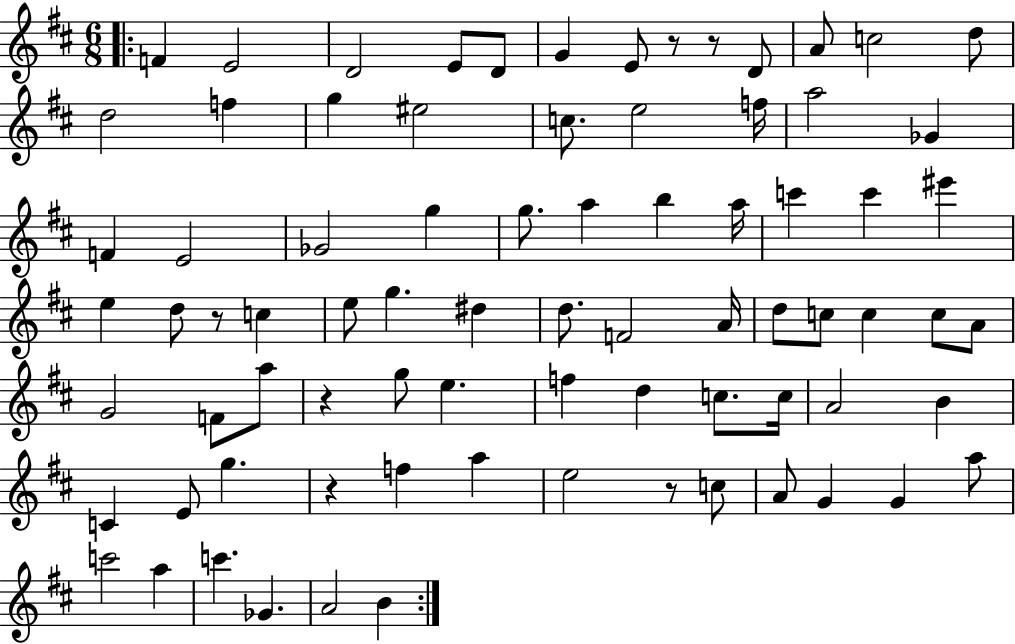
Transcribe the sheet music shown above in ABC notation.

X:1
T:
M:6/8
L:1/8
K:D
|: =F2 E4 | D4 E D | G2 E z z D | A =c4 d |
d4 =f2 | g2 ^e4 | =c3/2 e4 =f/2 | a4 _G2 |
=F2 E4 | _G4 =g2 | g3/2 a2 b2 a/2 | =c'2 =c'2 ^e'2 |
e2 d z =c2 | e g3 ^d2 | d3/2 =F4 A/2 | d =c =c2 =c A |
G4 =F a | z2 g e3 | =f2 d2 =c3/2 =c/2 | A4 B2 |
=C2 E g3 | z2 =f2 a2 | e4 z =c | A G2 G2 a |
=c'4 a2 | =c'3 _G3 | A4 B2 :|